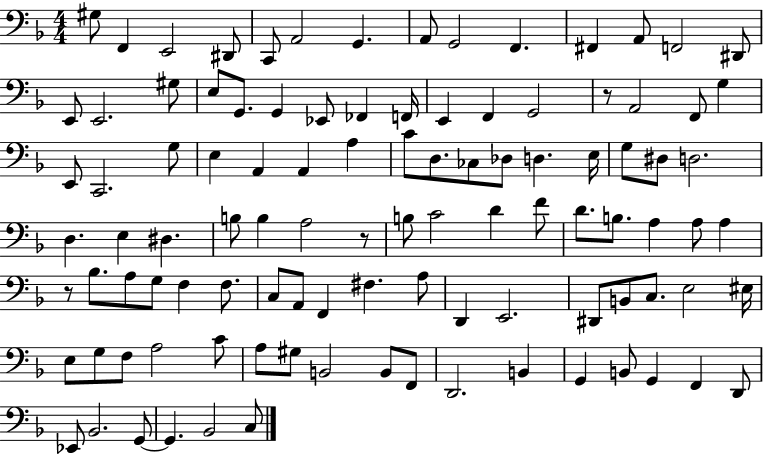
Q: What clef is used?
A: bass